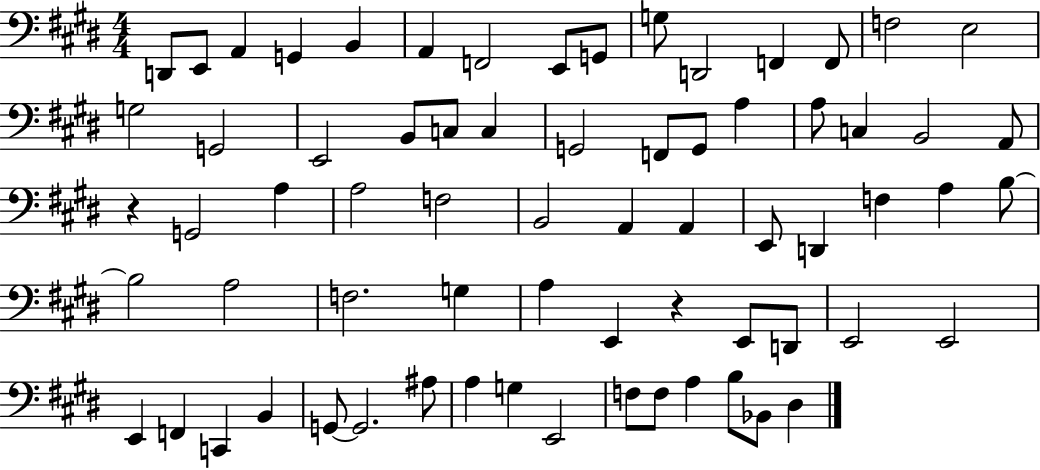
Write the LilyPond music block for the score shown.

{
  \clef bass
  \numericTimeSignature
  \time 4/4
  \key e \major
  d,8 e,8 a,4 g,4 b,4 | a,4 f,2 e,8 g,8 | g8 d,2 f,4 f,8 | f2 e2 | \break g2 g,2 | e,2 b,8 c8 c4 | g,2 f,8 g,8 a4 | a8 c4 b,2 a,8 | \break r4 g,2 a4 | a2 f2 | b,2 a,4 a,4 | e,8 d,4 f4 a4 b8~ | \break b2 a2 | f2. g4 | a4 e,4 r4 e,8 d,8 | e,2 e,2 | \break e,4 f,4 c,4 b,4 | g,8~ g,2. ais8 | a4 g4 e,2 | f8 f8 a4 b8 bes,8 dis4 | \break \bar "|."
}